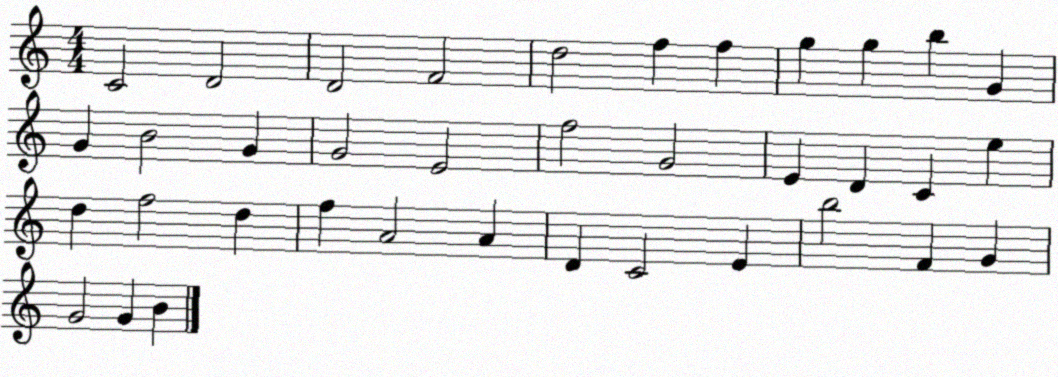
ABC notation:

X:1
T:
M:4/4
L:1/8
K:C
C4 D4 | D4 F4 | d4 f2 f2 | g2 g2 b2 G2 |
G2 B4 G2 | G4 E4 | f4 G4 | E2 D2 C2 e2 |
d2 f4 d2 | f2 A4 A2 | D2 C4 E2 | b4 F2 G2 |
G4 G2 B2 |]